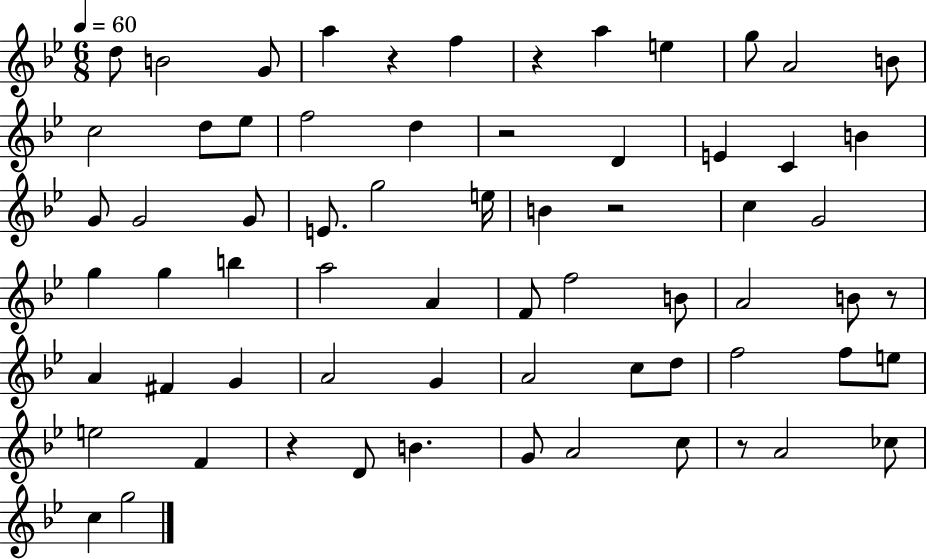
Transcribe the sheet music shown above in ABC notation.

X:1
T:
M:6/8
L:1/8
Q:1/4=60
K:Bb
d =B4 G | a2 z2 f2 | z2 a2 =e2 | g A4 =B |
c4 d e | f4 d2 | z4 D2 | =E2 C2 =B2 |
G G4 G | =E3/2 g4 =e/2 | =B2 z4 | c2 G4 |
g2 g2 =b2 | a4 A2 | F f4 =B | A4 =B z |
A2 ^F2 G2 | A4 G2 | A4 c d | f4 f =e |
=e4 F2 | z2 D =B3 | G A4 c | z A4 _c |
c2 g4 |]